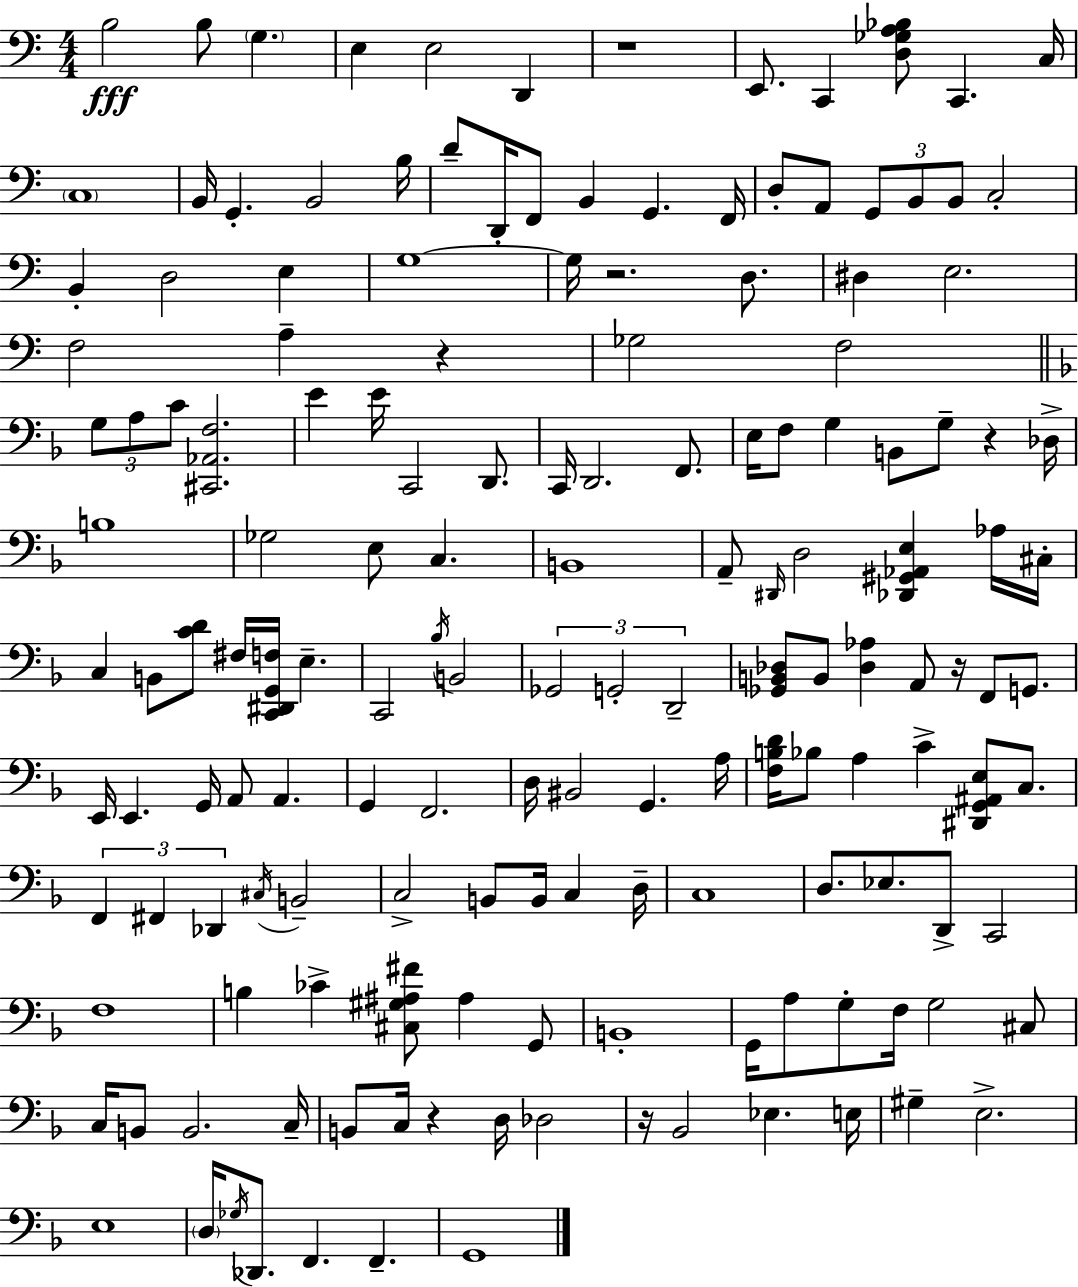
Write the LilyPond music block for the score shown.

{
  \clef bass
  \numericTimeSignature
  \time 4/4
  \key c \major
  b2\fff b8 \parenthesize g4. | e4 e2 d,4 | r1 | e,8. c,4 <d ges a bes>8 c,4. c16 | \break \parenthesize c1 | b,16 g,4.-. b,2 b16 | d'8-- d,16-. f,8 b,4 g,4. f,16 | d8-. a,8 \tuplet 3/2 { g,8 b,8 b,8 } c2-. | \break b,4-. d2 e4 | g1~ | g16 r2. d8. | dis4 e2. | \break f2 a4-- r4 | ges2 f2 | \bar "||" \break \key f \major \tuplet 3/2 { g8 a8 c'8 } <cis, aes, f>2. | e'4 e'16 c,2 d,8. | c,16 d,2. f,8. | e16 f8 g4 b,8 g8-- r4 des16-> | \break b1 | ges2 e8 c4. | b,1 | a,8-- \grace { dis,16 } d2 <des, gis, aes, e>4 aes16 cis16-. | \break c4 b,8 <c' d'>8 fis16 <c, dis, g, f>16 e4.-- | c,2 \acciaccatura { bes16 } b,2 | \tuplet 3/2 { ges,2 g,2-. d,2-- } | <ges, b, des>8 b,8 <des aes>4 a,8 r16 f,8 g,8. | \break e,16 e,4. g,16 a,8 a,4. | g,4 f,2. | d16 bis,2 g,4. a16 | <f b d'>16 bes8 a4 c'4-> <dis, g, ais, e>8 c8. | \break \tuplet 3/2 { f,4 fis,4 des,4 } \acciaccatura { cis16 } b,2-- | c2-> b,8 b,16 c4 d16-- | c1 | d8. ees8. d,8-> c,2 | \break f1 | b4 ces'4-> <cis gis ais fis'>8 ais4 g,8 | b,1-. | g,16 a8 g8-. f16 g2 cis8 | \break c16 b,8 b,2. c16-- | b,8 c16 r4 d16 des2 | r16 bes,2 ees4. e16 | gis4-- e2.-> | \break e1 | \parenthesize d16 \acciaccatura { ges16 } des,8. f,4. f,4.-- | g,1 | \bar "|."
}